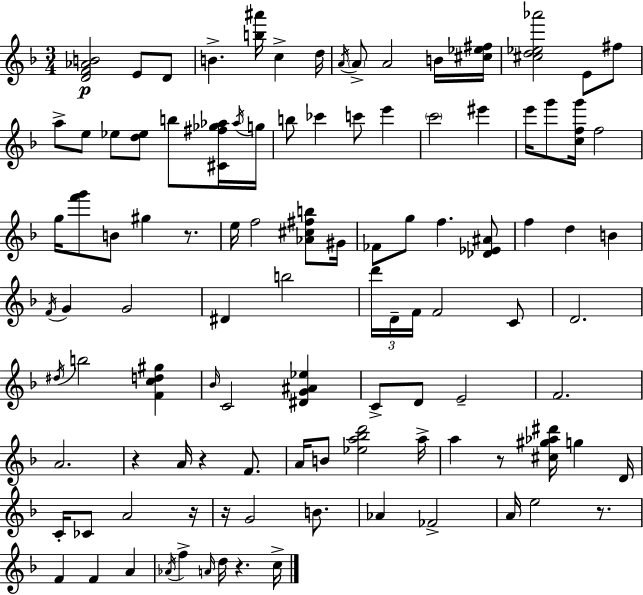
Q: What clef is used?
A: treble